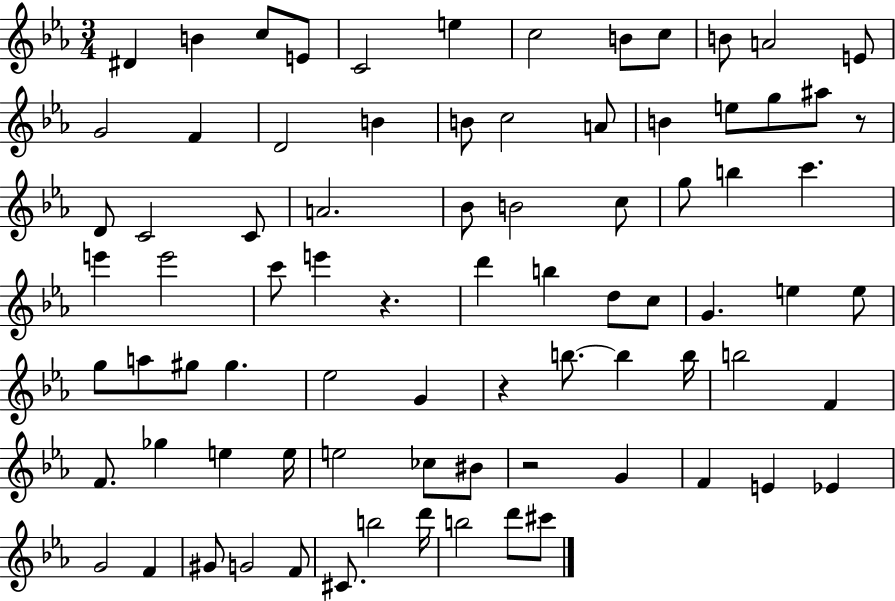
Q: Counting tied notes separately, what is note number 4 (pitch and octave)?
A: E4